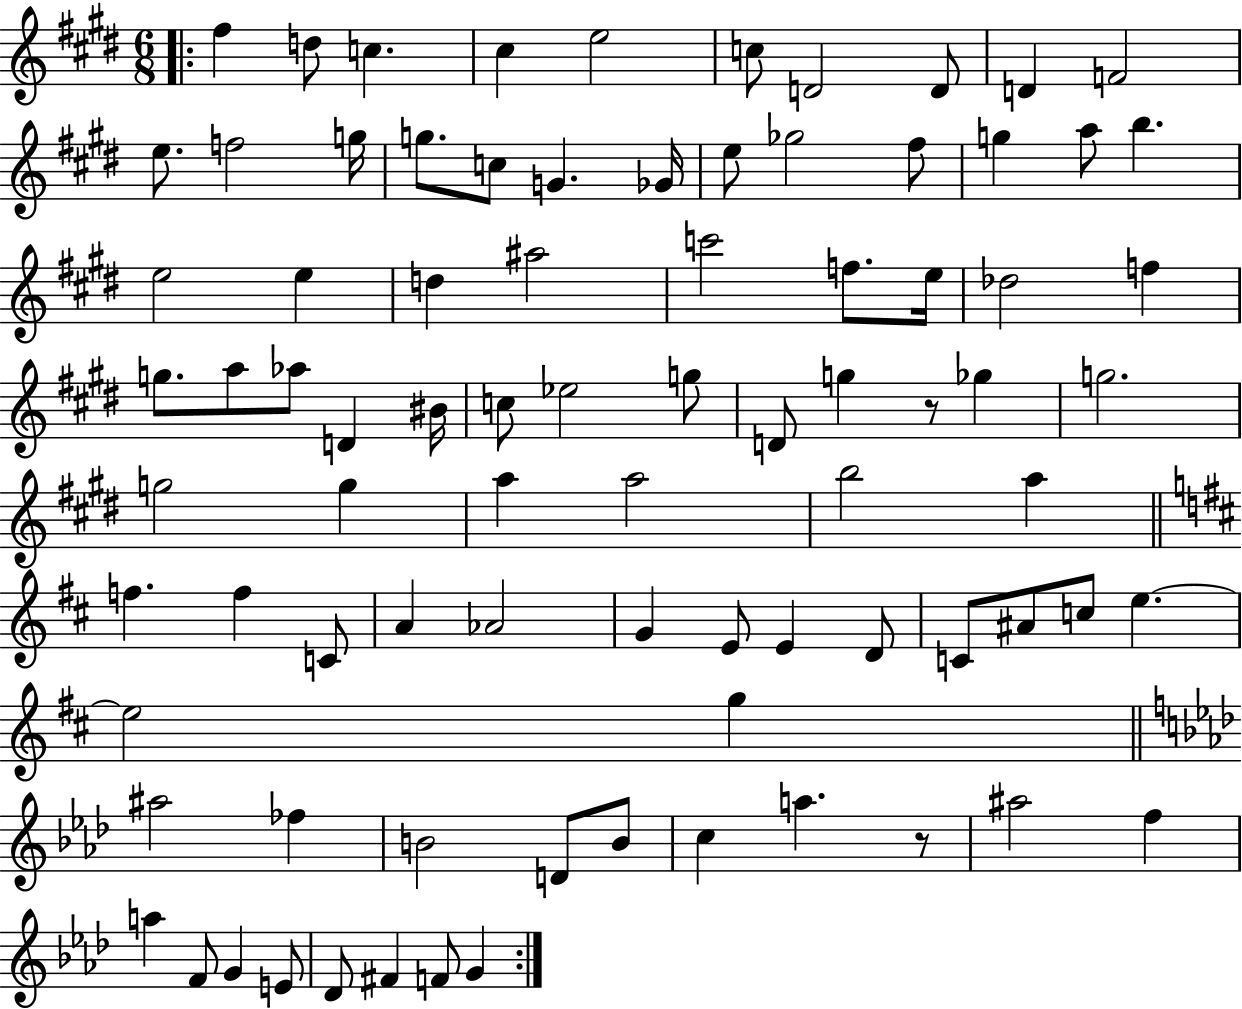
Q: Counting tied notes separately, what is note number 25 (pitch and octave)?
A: E5